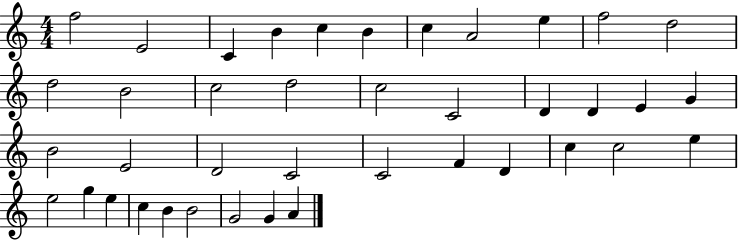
X:1
T:
M:4/4
L:1/8
K:C
f4 E4 | C2 B2 c2 B2 | c2 A4 e2 | f4 d4 |
d4 B4 | c4 d4 | c4 C4 | D2 D2 E2 G2 |
B4 E4 | D4 C4 | C4 F2 D2 | c2 c4 e2 |
e4 g2 e2 | c2 B2 B4 | G4 G2 A2 |]